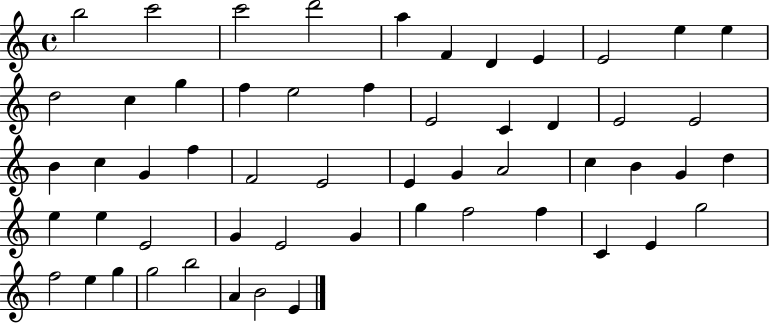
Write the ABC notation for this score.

X:1
T:
M:C
L:1/8
K:C
b4 c'4 | c'4 d'4 | a2 F2 D2 E2 | E4 e2 e2 |
d4 c2 g2 | f2 e4 f2 | E4 C2 D2 | E4 E4 |
B2 c2 G2 f2 | F4 E4 | E2 G2 A4 | c2 B2 G2 d2 |
e2 e2 E4 | G2 E4 G2 | g2 f4 f2 | C2 E2 g4 |
f4 e2 g2 | g4 b4 | A2 B4 E2 |]